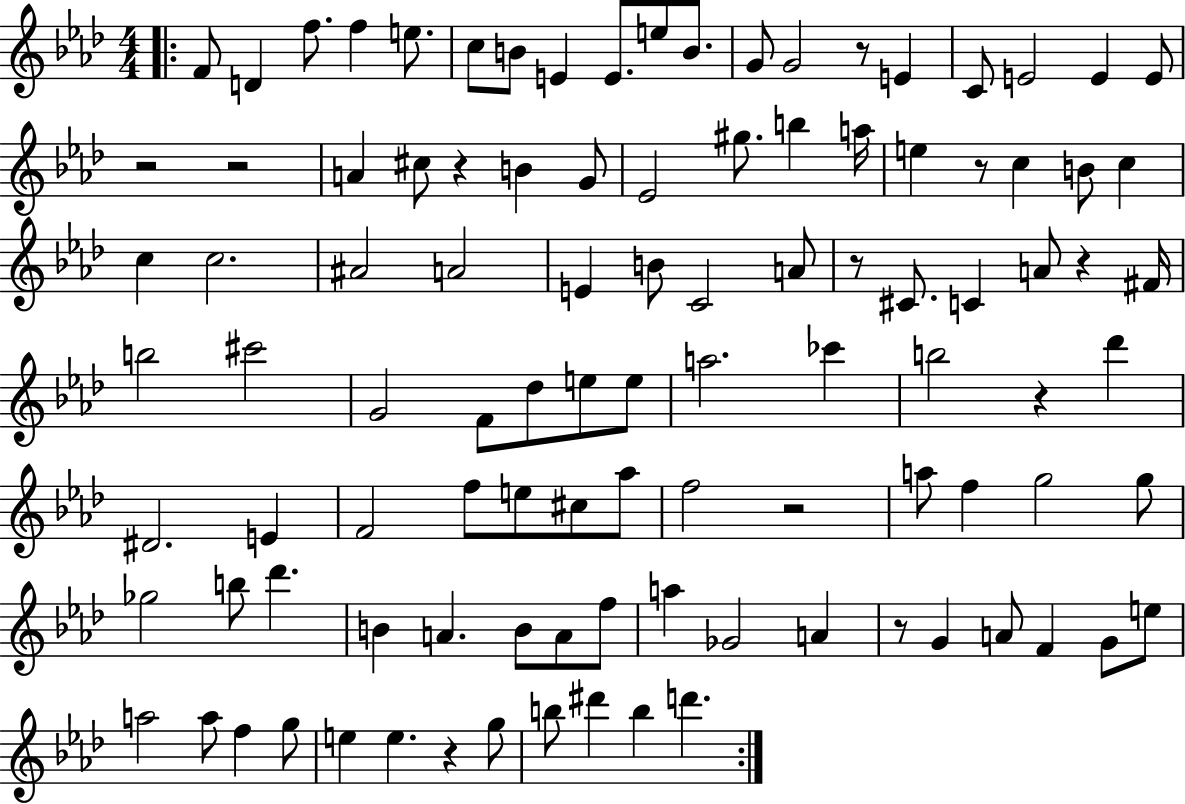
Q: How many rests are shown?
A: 11